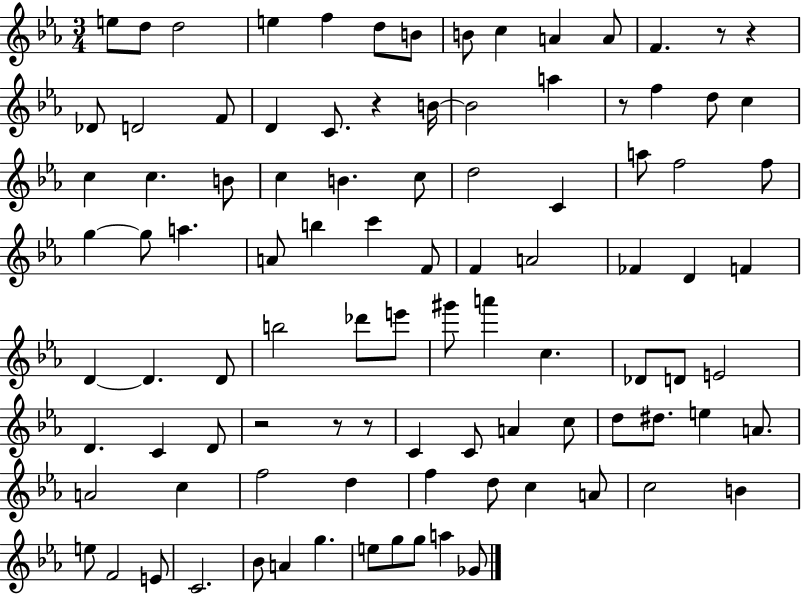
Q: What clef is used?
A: treble